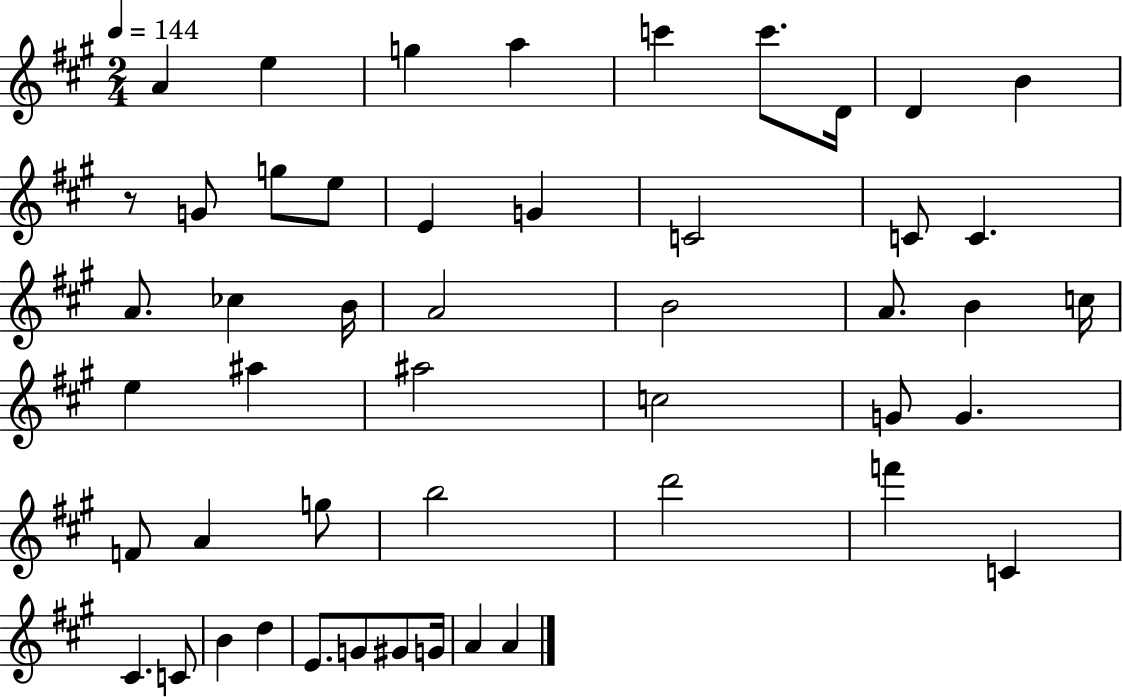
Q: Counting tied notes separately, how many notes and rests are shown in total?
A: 49